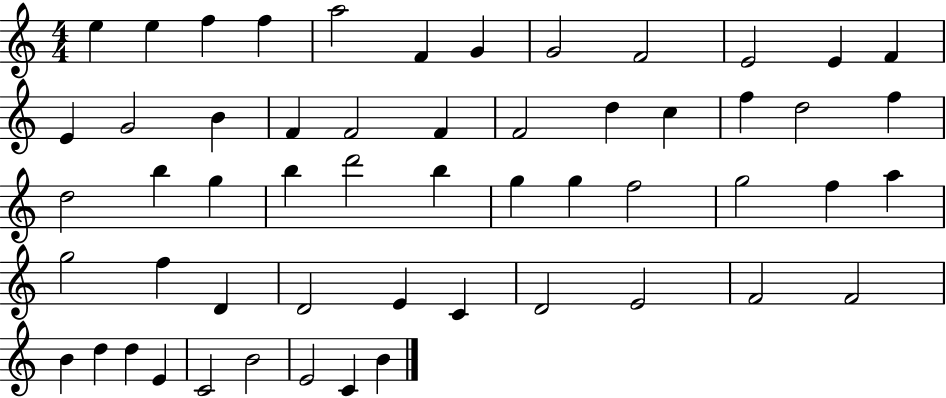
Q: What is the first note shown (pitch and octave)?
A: E5